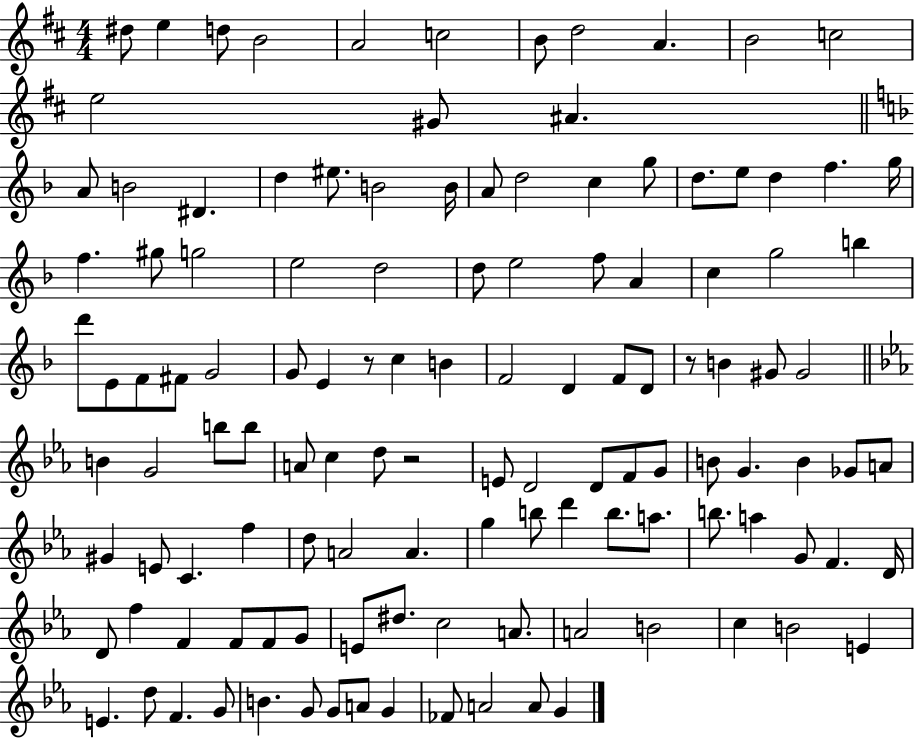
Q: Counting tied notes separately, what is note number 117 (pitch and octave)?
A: Fb4